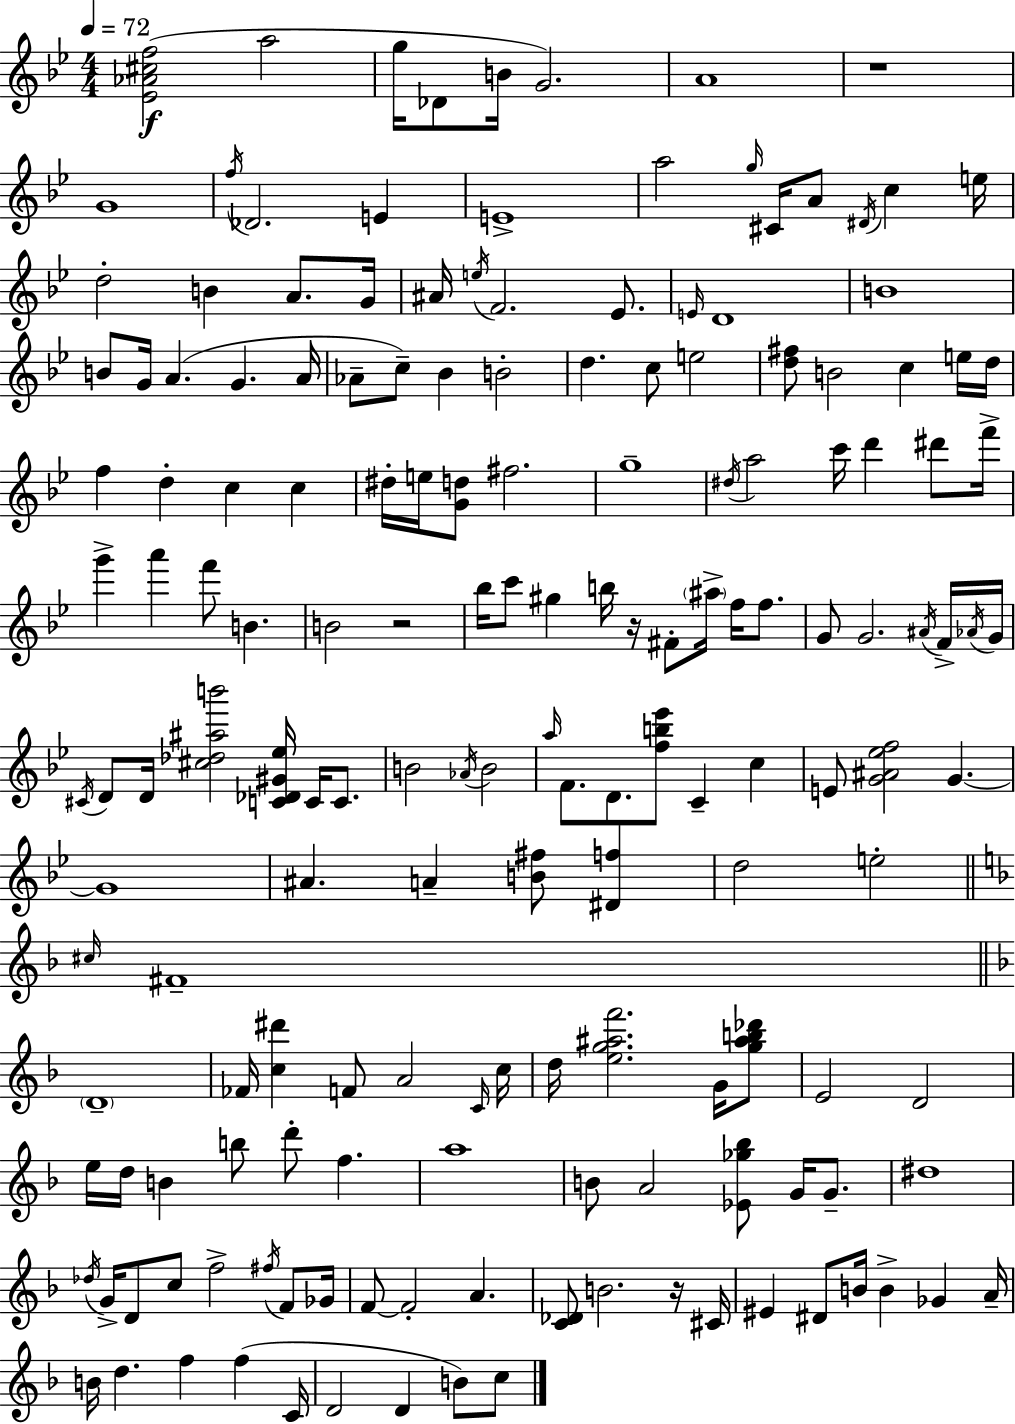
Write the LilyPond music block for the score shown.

{
  \clef treble
  \numericTimeSignature
  \time 4/4
  \key g \minor
  \tempo 4 = 72
  <ees' aes' cis'' f''>2(\f a''2 | g''16 des'8 b'16 g'2.) | a'1 | r1 | \break g'1 | \acciaccatura { f''16 } des'2. e'4 | e'1-> | a''2 \grace { g''16 } cis'16 a'8 \acciaccatura { dis'16 } c''4 e''16 | \break d''2-. b'4 a'8. g'16 | ais'16 \acciaccatura { e''16 } f'2. ees'8. | \grace { e'16 } d'1 | b'1 | \break b'8 g'16 a'4.( g'4. a'16 | aes'8-- c''8--) bes'4 b'2-. | d''4. c''8 e''2 | <d'' fis''>8 b'2 c''4 e''16 d''16 | \break f''4 d''4-. c''4 c''4 | dis''16-. e''16 <g' d''>8 fis''2. | g''1-- | \acciaccatura { dis''16 } a''2 c'''16 d'''4 dis'''8 f'''16-> | \break g'''4-> a'''4 f'''8 b'4. | b'2 r2 | bes''16 c'''8 gis''4 b''16 r16 fis'8-. \parenthesize ais''16-> f''16 f''8. | g'8 g'2. \acciaccatura { ais'16 } f'16-> \acciaccatura { aes'16 } g'16 | \break \acciaccatura { cis'16 } d'8 d'16 <cis'' des'' ais'' b'''>2 <c' des' gis' ees''>16 c'16 c'8. | b'2 \acciaccatura { aes'16 } b'2 | \grace { a''16 } f'8. d'8. <f'' b'' ees'''>8 c'4-- c''4 | e'8 <g' ais' ees'' f''>2 g'4.~ | \break g'1 | ais'4. a'4-- <b' fis''>8 <dis' f''>4 | d''2 e''2-. | \bar "||" \break \key f \major \grace { cis''16 } fis'1-- | \bar "||" \break \key f \major \parenthesize d'1-- | fes'16 <c'' dis'''>4 f'8 a'2 \grace { c'16 } c''16 | d''16 <e'' g'' ais'' f'''>2. g'16 <g'' ais'' b'' des'''>8 | e'2 d'2 | \break e''16 d''16 b'4 b''8 d'''8-. f''4. | a''1 | b'8 a'2 <ees' ges'' bes''>8 g'16 g'8.-- | dis''1 | \break \acciaccatura { des''16 } g'16-> d'8 c''8 f''2-> \acciaccatura { fis''16 } f'8 ges'16 | f'8~ f'2-. a'4. | <c' des'>8 b'2. r16 cis'16 | eis'4 dis'8 b'16 b'4-> ges'4 a'16-- | \break b'16 d''4. f''4 f''4( c'16 | d'2 d'4 b'8) c''8 | \bar "|."
}